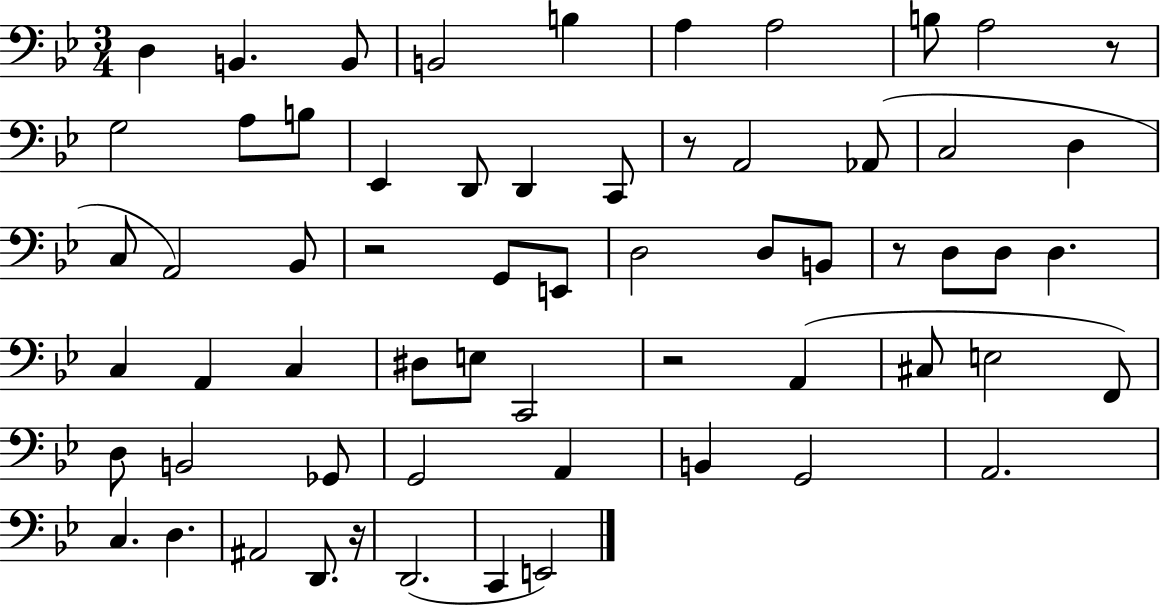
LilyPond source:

{
  \clef bass
  \numericTimeSignature
  \time 3/4
  \key bes \major
  d4 b,4. b,8 | b,2 b4 | a4 a2 | b8 a2 r8 | \break g2 a8 b8 | ees,4 d,8 d,4 c,8 | r8 a,2 aes,8( | c2 d4 | \break c8 a,2) bes,8 | r2 g,8 e,8 | d2 d8 b,8 | r8 d8 d8 d4. | \break c4 a,4 c4 | dis8 e8 c,2 | r2 a,4( | cis8 e2 f,8) | \break d8 b,2 ges,8 | g,2 a,4 | b,4 g,2 | a,2. | \break c4. d4. | ais,2 d,8. r16 | d,2.( | c,4 e,2) | \break \bar "|."
}